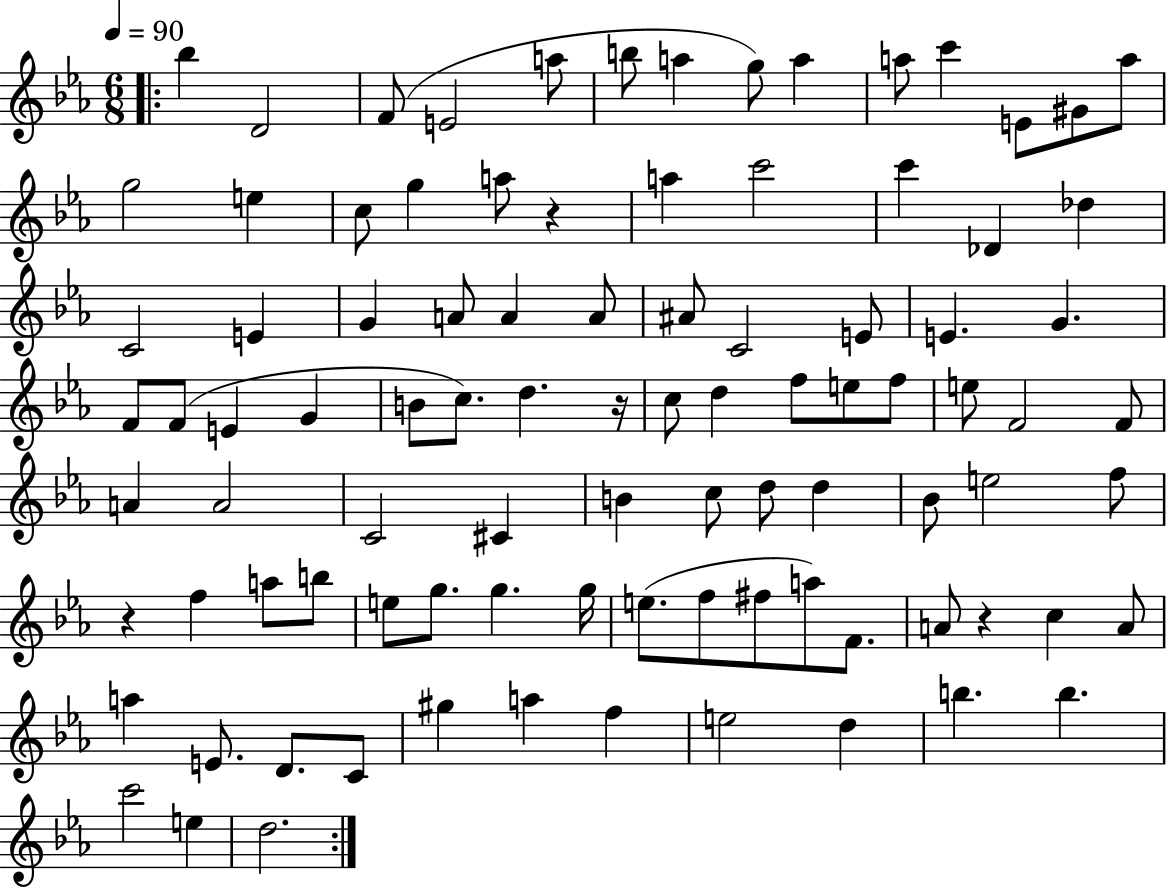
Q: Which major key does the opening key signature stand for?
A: Eb major